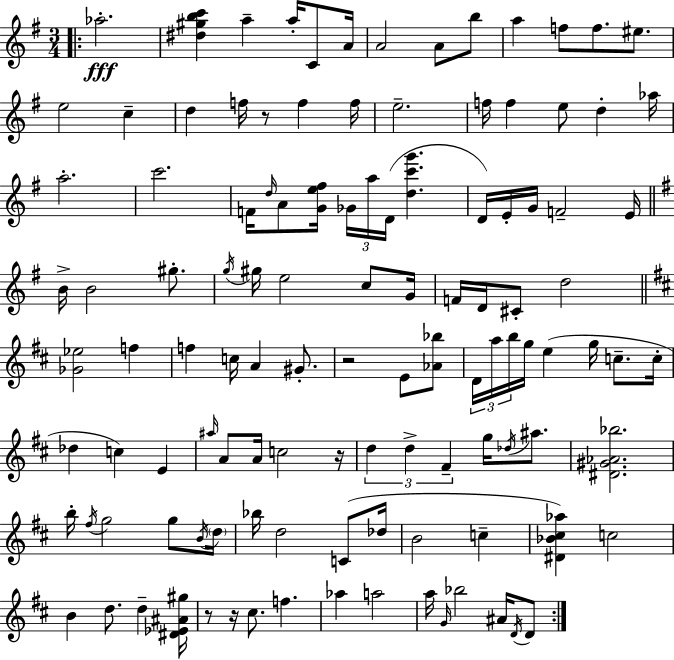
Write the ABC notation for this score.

X:1
T:
M:3/4
L:1/8
K:Em
|: !fff!._a6 | [^d^gbc']2 !tenuto!a2 .a/2 C A/2 | A4 A b | a2 =f =f3/2 ^e3/2 |
e4 !tenuto!c2 | d2 =f/2 z =f2 =f/2 | !tenuto!e6 | =f/2 =f2 e .d2 _a/2 |
.a6 | c'6 | =F/2 {d/2} A [Ge^f]/2 (3_G/2 a/2 (D/2 [dc'=g']3 | D/2) .E/2 G/2 !tenuto!=F4 E/2 ||
K:Em
!accent!B/2 B4 .^g3/2 | {/g/2} ^g/2 e4 c =G/2 | =F/2 D/2 .^C d4 ||
K:Bm
[_G_e]4 =f2 | =f2 =c/2 A2 .^G3/2 | z4 E [_A_b] | (3D/2 a/2 b/2 g/2 (e2 g/2 !tenuto!=c3/2 .=c/2 |
_d2 =c2) E2 | {^a/2} =A =A/2 =c4 z/2 | (3d2 !accent!d2 !tenuto!F2 g/2 {/_d/2} ^a3/2 | [^D^G_A_b]6 |
.b/2 {/f/2} g4 g {/B/2} d/2 | _b/2 d4 (=C _d/2 | B4 !tenuto!=c2 | [^D_Bc_a]2) =c4 |
B2 d3/2 !tenuto!d2 [^D_E^A^g]/2 | z z/2 c3/2 =f3 | _a2 =a4 | a/2 {G/2} _b4 ^A/2 {/D/2} D :|